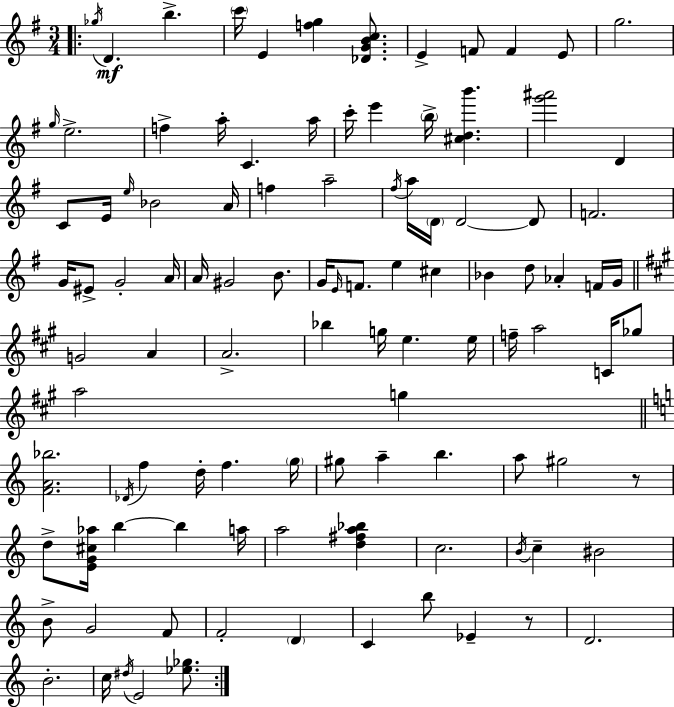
X:1
T:
M:3/4
L:1/8
K:G
|: {/_g/2} !mf!D3 !accent!b3 | c'/2 E2 [=fg]2 [_DGBc]3/2 | !accent!E2 =F =F2 E | g6 |
{g/2} !accent!e6 | !accent!=f2 .a/2 C3 a/2 | .c'/2 e'2 !accent!b/2 [^cdb']3 | [g'^a']4 D2 |
C E/2 {e/2} _B4 A/2 | =f2 !tenuto!a4 | {/f/2} a/2 D/2 D4- D | =F6 |
G/2 !accent!^E .G4 A/2 | A/2 ^G4 B3/2 | G/2 {E/2} =F3/2 e2 ^c2 | _B2 d ._A2 =F/2 G/2 ||
K:A
=G4 A2 | !accent!A6 | _b2 =g/2 e3 e/2 | !tenuto!=f/2 a4 =C/2 _g |
a4 =g2 ||
K:C
[FA_b]6 | {/_D/2} f2 .=d/2 f3 g/2 | ^g !tenuto!a2 b3 | a ^g4 z |
!accent!d [EG^c_a]/2 b2- b2 =a/2 | a4 [d^fa_b]2 | c6 | {/B/2} !tenuto!c2 ^B4 |
!accent!B G4 F | .F4 D2 | C2 b !tenuto!_E2 z | D6 |
.B6 | c/2 {/^d/2} E4 [_e_g]3/2 :|